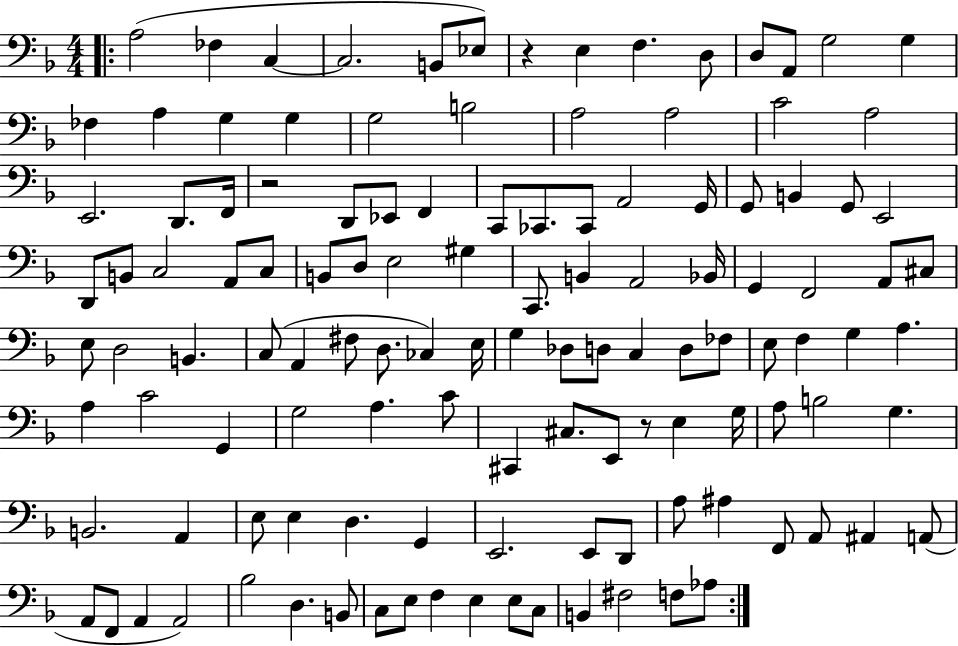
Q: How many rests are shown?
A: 3